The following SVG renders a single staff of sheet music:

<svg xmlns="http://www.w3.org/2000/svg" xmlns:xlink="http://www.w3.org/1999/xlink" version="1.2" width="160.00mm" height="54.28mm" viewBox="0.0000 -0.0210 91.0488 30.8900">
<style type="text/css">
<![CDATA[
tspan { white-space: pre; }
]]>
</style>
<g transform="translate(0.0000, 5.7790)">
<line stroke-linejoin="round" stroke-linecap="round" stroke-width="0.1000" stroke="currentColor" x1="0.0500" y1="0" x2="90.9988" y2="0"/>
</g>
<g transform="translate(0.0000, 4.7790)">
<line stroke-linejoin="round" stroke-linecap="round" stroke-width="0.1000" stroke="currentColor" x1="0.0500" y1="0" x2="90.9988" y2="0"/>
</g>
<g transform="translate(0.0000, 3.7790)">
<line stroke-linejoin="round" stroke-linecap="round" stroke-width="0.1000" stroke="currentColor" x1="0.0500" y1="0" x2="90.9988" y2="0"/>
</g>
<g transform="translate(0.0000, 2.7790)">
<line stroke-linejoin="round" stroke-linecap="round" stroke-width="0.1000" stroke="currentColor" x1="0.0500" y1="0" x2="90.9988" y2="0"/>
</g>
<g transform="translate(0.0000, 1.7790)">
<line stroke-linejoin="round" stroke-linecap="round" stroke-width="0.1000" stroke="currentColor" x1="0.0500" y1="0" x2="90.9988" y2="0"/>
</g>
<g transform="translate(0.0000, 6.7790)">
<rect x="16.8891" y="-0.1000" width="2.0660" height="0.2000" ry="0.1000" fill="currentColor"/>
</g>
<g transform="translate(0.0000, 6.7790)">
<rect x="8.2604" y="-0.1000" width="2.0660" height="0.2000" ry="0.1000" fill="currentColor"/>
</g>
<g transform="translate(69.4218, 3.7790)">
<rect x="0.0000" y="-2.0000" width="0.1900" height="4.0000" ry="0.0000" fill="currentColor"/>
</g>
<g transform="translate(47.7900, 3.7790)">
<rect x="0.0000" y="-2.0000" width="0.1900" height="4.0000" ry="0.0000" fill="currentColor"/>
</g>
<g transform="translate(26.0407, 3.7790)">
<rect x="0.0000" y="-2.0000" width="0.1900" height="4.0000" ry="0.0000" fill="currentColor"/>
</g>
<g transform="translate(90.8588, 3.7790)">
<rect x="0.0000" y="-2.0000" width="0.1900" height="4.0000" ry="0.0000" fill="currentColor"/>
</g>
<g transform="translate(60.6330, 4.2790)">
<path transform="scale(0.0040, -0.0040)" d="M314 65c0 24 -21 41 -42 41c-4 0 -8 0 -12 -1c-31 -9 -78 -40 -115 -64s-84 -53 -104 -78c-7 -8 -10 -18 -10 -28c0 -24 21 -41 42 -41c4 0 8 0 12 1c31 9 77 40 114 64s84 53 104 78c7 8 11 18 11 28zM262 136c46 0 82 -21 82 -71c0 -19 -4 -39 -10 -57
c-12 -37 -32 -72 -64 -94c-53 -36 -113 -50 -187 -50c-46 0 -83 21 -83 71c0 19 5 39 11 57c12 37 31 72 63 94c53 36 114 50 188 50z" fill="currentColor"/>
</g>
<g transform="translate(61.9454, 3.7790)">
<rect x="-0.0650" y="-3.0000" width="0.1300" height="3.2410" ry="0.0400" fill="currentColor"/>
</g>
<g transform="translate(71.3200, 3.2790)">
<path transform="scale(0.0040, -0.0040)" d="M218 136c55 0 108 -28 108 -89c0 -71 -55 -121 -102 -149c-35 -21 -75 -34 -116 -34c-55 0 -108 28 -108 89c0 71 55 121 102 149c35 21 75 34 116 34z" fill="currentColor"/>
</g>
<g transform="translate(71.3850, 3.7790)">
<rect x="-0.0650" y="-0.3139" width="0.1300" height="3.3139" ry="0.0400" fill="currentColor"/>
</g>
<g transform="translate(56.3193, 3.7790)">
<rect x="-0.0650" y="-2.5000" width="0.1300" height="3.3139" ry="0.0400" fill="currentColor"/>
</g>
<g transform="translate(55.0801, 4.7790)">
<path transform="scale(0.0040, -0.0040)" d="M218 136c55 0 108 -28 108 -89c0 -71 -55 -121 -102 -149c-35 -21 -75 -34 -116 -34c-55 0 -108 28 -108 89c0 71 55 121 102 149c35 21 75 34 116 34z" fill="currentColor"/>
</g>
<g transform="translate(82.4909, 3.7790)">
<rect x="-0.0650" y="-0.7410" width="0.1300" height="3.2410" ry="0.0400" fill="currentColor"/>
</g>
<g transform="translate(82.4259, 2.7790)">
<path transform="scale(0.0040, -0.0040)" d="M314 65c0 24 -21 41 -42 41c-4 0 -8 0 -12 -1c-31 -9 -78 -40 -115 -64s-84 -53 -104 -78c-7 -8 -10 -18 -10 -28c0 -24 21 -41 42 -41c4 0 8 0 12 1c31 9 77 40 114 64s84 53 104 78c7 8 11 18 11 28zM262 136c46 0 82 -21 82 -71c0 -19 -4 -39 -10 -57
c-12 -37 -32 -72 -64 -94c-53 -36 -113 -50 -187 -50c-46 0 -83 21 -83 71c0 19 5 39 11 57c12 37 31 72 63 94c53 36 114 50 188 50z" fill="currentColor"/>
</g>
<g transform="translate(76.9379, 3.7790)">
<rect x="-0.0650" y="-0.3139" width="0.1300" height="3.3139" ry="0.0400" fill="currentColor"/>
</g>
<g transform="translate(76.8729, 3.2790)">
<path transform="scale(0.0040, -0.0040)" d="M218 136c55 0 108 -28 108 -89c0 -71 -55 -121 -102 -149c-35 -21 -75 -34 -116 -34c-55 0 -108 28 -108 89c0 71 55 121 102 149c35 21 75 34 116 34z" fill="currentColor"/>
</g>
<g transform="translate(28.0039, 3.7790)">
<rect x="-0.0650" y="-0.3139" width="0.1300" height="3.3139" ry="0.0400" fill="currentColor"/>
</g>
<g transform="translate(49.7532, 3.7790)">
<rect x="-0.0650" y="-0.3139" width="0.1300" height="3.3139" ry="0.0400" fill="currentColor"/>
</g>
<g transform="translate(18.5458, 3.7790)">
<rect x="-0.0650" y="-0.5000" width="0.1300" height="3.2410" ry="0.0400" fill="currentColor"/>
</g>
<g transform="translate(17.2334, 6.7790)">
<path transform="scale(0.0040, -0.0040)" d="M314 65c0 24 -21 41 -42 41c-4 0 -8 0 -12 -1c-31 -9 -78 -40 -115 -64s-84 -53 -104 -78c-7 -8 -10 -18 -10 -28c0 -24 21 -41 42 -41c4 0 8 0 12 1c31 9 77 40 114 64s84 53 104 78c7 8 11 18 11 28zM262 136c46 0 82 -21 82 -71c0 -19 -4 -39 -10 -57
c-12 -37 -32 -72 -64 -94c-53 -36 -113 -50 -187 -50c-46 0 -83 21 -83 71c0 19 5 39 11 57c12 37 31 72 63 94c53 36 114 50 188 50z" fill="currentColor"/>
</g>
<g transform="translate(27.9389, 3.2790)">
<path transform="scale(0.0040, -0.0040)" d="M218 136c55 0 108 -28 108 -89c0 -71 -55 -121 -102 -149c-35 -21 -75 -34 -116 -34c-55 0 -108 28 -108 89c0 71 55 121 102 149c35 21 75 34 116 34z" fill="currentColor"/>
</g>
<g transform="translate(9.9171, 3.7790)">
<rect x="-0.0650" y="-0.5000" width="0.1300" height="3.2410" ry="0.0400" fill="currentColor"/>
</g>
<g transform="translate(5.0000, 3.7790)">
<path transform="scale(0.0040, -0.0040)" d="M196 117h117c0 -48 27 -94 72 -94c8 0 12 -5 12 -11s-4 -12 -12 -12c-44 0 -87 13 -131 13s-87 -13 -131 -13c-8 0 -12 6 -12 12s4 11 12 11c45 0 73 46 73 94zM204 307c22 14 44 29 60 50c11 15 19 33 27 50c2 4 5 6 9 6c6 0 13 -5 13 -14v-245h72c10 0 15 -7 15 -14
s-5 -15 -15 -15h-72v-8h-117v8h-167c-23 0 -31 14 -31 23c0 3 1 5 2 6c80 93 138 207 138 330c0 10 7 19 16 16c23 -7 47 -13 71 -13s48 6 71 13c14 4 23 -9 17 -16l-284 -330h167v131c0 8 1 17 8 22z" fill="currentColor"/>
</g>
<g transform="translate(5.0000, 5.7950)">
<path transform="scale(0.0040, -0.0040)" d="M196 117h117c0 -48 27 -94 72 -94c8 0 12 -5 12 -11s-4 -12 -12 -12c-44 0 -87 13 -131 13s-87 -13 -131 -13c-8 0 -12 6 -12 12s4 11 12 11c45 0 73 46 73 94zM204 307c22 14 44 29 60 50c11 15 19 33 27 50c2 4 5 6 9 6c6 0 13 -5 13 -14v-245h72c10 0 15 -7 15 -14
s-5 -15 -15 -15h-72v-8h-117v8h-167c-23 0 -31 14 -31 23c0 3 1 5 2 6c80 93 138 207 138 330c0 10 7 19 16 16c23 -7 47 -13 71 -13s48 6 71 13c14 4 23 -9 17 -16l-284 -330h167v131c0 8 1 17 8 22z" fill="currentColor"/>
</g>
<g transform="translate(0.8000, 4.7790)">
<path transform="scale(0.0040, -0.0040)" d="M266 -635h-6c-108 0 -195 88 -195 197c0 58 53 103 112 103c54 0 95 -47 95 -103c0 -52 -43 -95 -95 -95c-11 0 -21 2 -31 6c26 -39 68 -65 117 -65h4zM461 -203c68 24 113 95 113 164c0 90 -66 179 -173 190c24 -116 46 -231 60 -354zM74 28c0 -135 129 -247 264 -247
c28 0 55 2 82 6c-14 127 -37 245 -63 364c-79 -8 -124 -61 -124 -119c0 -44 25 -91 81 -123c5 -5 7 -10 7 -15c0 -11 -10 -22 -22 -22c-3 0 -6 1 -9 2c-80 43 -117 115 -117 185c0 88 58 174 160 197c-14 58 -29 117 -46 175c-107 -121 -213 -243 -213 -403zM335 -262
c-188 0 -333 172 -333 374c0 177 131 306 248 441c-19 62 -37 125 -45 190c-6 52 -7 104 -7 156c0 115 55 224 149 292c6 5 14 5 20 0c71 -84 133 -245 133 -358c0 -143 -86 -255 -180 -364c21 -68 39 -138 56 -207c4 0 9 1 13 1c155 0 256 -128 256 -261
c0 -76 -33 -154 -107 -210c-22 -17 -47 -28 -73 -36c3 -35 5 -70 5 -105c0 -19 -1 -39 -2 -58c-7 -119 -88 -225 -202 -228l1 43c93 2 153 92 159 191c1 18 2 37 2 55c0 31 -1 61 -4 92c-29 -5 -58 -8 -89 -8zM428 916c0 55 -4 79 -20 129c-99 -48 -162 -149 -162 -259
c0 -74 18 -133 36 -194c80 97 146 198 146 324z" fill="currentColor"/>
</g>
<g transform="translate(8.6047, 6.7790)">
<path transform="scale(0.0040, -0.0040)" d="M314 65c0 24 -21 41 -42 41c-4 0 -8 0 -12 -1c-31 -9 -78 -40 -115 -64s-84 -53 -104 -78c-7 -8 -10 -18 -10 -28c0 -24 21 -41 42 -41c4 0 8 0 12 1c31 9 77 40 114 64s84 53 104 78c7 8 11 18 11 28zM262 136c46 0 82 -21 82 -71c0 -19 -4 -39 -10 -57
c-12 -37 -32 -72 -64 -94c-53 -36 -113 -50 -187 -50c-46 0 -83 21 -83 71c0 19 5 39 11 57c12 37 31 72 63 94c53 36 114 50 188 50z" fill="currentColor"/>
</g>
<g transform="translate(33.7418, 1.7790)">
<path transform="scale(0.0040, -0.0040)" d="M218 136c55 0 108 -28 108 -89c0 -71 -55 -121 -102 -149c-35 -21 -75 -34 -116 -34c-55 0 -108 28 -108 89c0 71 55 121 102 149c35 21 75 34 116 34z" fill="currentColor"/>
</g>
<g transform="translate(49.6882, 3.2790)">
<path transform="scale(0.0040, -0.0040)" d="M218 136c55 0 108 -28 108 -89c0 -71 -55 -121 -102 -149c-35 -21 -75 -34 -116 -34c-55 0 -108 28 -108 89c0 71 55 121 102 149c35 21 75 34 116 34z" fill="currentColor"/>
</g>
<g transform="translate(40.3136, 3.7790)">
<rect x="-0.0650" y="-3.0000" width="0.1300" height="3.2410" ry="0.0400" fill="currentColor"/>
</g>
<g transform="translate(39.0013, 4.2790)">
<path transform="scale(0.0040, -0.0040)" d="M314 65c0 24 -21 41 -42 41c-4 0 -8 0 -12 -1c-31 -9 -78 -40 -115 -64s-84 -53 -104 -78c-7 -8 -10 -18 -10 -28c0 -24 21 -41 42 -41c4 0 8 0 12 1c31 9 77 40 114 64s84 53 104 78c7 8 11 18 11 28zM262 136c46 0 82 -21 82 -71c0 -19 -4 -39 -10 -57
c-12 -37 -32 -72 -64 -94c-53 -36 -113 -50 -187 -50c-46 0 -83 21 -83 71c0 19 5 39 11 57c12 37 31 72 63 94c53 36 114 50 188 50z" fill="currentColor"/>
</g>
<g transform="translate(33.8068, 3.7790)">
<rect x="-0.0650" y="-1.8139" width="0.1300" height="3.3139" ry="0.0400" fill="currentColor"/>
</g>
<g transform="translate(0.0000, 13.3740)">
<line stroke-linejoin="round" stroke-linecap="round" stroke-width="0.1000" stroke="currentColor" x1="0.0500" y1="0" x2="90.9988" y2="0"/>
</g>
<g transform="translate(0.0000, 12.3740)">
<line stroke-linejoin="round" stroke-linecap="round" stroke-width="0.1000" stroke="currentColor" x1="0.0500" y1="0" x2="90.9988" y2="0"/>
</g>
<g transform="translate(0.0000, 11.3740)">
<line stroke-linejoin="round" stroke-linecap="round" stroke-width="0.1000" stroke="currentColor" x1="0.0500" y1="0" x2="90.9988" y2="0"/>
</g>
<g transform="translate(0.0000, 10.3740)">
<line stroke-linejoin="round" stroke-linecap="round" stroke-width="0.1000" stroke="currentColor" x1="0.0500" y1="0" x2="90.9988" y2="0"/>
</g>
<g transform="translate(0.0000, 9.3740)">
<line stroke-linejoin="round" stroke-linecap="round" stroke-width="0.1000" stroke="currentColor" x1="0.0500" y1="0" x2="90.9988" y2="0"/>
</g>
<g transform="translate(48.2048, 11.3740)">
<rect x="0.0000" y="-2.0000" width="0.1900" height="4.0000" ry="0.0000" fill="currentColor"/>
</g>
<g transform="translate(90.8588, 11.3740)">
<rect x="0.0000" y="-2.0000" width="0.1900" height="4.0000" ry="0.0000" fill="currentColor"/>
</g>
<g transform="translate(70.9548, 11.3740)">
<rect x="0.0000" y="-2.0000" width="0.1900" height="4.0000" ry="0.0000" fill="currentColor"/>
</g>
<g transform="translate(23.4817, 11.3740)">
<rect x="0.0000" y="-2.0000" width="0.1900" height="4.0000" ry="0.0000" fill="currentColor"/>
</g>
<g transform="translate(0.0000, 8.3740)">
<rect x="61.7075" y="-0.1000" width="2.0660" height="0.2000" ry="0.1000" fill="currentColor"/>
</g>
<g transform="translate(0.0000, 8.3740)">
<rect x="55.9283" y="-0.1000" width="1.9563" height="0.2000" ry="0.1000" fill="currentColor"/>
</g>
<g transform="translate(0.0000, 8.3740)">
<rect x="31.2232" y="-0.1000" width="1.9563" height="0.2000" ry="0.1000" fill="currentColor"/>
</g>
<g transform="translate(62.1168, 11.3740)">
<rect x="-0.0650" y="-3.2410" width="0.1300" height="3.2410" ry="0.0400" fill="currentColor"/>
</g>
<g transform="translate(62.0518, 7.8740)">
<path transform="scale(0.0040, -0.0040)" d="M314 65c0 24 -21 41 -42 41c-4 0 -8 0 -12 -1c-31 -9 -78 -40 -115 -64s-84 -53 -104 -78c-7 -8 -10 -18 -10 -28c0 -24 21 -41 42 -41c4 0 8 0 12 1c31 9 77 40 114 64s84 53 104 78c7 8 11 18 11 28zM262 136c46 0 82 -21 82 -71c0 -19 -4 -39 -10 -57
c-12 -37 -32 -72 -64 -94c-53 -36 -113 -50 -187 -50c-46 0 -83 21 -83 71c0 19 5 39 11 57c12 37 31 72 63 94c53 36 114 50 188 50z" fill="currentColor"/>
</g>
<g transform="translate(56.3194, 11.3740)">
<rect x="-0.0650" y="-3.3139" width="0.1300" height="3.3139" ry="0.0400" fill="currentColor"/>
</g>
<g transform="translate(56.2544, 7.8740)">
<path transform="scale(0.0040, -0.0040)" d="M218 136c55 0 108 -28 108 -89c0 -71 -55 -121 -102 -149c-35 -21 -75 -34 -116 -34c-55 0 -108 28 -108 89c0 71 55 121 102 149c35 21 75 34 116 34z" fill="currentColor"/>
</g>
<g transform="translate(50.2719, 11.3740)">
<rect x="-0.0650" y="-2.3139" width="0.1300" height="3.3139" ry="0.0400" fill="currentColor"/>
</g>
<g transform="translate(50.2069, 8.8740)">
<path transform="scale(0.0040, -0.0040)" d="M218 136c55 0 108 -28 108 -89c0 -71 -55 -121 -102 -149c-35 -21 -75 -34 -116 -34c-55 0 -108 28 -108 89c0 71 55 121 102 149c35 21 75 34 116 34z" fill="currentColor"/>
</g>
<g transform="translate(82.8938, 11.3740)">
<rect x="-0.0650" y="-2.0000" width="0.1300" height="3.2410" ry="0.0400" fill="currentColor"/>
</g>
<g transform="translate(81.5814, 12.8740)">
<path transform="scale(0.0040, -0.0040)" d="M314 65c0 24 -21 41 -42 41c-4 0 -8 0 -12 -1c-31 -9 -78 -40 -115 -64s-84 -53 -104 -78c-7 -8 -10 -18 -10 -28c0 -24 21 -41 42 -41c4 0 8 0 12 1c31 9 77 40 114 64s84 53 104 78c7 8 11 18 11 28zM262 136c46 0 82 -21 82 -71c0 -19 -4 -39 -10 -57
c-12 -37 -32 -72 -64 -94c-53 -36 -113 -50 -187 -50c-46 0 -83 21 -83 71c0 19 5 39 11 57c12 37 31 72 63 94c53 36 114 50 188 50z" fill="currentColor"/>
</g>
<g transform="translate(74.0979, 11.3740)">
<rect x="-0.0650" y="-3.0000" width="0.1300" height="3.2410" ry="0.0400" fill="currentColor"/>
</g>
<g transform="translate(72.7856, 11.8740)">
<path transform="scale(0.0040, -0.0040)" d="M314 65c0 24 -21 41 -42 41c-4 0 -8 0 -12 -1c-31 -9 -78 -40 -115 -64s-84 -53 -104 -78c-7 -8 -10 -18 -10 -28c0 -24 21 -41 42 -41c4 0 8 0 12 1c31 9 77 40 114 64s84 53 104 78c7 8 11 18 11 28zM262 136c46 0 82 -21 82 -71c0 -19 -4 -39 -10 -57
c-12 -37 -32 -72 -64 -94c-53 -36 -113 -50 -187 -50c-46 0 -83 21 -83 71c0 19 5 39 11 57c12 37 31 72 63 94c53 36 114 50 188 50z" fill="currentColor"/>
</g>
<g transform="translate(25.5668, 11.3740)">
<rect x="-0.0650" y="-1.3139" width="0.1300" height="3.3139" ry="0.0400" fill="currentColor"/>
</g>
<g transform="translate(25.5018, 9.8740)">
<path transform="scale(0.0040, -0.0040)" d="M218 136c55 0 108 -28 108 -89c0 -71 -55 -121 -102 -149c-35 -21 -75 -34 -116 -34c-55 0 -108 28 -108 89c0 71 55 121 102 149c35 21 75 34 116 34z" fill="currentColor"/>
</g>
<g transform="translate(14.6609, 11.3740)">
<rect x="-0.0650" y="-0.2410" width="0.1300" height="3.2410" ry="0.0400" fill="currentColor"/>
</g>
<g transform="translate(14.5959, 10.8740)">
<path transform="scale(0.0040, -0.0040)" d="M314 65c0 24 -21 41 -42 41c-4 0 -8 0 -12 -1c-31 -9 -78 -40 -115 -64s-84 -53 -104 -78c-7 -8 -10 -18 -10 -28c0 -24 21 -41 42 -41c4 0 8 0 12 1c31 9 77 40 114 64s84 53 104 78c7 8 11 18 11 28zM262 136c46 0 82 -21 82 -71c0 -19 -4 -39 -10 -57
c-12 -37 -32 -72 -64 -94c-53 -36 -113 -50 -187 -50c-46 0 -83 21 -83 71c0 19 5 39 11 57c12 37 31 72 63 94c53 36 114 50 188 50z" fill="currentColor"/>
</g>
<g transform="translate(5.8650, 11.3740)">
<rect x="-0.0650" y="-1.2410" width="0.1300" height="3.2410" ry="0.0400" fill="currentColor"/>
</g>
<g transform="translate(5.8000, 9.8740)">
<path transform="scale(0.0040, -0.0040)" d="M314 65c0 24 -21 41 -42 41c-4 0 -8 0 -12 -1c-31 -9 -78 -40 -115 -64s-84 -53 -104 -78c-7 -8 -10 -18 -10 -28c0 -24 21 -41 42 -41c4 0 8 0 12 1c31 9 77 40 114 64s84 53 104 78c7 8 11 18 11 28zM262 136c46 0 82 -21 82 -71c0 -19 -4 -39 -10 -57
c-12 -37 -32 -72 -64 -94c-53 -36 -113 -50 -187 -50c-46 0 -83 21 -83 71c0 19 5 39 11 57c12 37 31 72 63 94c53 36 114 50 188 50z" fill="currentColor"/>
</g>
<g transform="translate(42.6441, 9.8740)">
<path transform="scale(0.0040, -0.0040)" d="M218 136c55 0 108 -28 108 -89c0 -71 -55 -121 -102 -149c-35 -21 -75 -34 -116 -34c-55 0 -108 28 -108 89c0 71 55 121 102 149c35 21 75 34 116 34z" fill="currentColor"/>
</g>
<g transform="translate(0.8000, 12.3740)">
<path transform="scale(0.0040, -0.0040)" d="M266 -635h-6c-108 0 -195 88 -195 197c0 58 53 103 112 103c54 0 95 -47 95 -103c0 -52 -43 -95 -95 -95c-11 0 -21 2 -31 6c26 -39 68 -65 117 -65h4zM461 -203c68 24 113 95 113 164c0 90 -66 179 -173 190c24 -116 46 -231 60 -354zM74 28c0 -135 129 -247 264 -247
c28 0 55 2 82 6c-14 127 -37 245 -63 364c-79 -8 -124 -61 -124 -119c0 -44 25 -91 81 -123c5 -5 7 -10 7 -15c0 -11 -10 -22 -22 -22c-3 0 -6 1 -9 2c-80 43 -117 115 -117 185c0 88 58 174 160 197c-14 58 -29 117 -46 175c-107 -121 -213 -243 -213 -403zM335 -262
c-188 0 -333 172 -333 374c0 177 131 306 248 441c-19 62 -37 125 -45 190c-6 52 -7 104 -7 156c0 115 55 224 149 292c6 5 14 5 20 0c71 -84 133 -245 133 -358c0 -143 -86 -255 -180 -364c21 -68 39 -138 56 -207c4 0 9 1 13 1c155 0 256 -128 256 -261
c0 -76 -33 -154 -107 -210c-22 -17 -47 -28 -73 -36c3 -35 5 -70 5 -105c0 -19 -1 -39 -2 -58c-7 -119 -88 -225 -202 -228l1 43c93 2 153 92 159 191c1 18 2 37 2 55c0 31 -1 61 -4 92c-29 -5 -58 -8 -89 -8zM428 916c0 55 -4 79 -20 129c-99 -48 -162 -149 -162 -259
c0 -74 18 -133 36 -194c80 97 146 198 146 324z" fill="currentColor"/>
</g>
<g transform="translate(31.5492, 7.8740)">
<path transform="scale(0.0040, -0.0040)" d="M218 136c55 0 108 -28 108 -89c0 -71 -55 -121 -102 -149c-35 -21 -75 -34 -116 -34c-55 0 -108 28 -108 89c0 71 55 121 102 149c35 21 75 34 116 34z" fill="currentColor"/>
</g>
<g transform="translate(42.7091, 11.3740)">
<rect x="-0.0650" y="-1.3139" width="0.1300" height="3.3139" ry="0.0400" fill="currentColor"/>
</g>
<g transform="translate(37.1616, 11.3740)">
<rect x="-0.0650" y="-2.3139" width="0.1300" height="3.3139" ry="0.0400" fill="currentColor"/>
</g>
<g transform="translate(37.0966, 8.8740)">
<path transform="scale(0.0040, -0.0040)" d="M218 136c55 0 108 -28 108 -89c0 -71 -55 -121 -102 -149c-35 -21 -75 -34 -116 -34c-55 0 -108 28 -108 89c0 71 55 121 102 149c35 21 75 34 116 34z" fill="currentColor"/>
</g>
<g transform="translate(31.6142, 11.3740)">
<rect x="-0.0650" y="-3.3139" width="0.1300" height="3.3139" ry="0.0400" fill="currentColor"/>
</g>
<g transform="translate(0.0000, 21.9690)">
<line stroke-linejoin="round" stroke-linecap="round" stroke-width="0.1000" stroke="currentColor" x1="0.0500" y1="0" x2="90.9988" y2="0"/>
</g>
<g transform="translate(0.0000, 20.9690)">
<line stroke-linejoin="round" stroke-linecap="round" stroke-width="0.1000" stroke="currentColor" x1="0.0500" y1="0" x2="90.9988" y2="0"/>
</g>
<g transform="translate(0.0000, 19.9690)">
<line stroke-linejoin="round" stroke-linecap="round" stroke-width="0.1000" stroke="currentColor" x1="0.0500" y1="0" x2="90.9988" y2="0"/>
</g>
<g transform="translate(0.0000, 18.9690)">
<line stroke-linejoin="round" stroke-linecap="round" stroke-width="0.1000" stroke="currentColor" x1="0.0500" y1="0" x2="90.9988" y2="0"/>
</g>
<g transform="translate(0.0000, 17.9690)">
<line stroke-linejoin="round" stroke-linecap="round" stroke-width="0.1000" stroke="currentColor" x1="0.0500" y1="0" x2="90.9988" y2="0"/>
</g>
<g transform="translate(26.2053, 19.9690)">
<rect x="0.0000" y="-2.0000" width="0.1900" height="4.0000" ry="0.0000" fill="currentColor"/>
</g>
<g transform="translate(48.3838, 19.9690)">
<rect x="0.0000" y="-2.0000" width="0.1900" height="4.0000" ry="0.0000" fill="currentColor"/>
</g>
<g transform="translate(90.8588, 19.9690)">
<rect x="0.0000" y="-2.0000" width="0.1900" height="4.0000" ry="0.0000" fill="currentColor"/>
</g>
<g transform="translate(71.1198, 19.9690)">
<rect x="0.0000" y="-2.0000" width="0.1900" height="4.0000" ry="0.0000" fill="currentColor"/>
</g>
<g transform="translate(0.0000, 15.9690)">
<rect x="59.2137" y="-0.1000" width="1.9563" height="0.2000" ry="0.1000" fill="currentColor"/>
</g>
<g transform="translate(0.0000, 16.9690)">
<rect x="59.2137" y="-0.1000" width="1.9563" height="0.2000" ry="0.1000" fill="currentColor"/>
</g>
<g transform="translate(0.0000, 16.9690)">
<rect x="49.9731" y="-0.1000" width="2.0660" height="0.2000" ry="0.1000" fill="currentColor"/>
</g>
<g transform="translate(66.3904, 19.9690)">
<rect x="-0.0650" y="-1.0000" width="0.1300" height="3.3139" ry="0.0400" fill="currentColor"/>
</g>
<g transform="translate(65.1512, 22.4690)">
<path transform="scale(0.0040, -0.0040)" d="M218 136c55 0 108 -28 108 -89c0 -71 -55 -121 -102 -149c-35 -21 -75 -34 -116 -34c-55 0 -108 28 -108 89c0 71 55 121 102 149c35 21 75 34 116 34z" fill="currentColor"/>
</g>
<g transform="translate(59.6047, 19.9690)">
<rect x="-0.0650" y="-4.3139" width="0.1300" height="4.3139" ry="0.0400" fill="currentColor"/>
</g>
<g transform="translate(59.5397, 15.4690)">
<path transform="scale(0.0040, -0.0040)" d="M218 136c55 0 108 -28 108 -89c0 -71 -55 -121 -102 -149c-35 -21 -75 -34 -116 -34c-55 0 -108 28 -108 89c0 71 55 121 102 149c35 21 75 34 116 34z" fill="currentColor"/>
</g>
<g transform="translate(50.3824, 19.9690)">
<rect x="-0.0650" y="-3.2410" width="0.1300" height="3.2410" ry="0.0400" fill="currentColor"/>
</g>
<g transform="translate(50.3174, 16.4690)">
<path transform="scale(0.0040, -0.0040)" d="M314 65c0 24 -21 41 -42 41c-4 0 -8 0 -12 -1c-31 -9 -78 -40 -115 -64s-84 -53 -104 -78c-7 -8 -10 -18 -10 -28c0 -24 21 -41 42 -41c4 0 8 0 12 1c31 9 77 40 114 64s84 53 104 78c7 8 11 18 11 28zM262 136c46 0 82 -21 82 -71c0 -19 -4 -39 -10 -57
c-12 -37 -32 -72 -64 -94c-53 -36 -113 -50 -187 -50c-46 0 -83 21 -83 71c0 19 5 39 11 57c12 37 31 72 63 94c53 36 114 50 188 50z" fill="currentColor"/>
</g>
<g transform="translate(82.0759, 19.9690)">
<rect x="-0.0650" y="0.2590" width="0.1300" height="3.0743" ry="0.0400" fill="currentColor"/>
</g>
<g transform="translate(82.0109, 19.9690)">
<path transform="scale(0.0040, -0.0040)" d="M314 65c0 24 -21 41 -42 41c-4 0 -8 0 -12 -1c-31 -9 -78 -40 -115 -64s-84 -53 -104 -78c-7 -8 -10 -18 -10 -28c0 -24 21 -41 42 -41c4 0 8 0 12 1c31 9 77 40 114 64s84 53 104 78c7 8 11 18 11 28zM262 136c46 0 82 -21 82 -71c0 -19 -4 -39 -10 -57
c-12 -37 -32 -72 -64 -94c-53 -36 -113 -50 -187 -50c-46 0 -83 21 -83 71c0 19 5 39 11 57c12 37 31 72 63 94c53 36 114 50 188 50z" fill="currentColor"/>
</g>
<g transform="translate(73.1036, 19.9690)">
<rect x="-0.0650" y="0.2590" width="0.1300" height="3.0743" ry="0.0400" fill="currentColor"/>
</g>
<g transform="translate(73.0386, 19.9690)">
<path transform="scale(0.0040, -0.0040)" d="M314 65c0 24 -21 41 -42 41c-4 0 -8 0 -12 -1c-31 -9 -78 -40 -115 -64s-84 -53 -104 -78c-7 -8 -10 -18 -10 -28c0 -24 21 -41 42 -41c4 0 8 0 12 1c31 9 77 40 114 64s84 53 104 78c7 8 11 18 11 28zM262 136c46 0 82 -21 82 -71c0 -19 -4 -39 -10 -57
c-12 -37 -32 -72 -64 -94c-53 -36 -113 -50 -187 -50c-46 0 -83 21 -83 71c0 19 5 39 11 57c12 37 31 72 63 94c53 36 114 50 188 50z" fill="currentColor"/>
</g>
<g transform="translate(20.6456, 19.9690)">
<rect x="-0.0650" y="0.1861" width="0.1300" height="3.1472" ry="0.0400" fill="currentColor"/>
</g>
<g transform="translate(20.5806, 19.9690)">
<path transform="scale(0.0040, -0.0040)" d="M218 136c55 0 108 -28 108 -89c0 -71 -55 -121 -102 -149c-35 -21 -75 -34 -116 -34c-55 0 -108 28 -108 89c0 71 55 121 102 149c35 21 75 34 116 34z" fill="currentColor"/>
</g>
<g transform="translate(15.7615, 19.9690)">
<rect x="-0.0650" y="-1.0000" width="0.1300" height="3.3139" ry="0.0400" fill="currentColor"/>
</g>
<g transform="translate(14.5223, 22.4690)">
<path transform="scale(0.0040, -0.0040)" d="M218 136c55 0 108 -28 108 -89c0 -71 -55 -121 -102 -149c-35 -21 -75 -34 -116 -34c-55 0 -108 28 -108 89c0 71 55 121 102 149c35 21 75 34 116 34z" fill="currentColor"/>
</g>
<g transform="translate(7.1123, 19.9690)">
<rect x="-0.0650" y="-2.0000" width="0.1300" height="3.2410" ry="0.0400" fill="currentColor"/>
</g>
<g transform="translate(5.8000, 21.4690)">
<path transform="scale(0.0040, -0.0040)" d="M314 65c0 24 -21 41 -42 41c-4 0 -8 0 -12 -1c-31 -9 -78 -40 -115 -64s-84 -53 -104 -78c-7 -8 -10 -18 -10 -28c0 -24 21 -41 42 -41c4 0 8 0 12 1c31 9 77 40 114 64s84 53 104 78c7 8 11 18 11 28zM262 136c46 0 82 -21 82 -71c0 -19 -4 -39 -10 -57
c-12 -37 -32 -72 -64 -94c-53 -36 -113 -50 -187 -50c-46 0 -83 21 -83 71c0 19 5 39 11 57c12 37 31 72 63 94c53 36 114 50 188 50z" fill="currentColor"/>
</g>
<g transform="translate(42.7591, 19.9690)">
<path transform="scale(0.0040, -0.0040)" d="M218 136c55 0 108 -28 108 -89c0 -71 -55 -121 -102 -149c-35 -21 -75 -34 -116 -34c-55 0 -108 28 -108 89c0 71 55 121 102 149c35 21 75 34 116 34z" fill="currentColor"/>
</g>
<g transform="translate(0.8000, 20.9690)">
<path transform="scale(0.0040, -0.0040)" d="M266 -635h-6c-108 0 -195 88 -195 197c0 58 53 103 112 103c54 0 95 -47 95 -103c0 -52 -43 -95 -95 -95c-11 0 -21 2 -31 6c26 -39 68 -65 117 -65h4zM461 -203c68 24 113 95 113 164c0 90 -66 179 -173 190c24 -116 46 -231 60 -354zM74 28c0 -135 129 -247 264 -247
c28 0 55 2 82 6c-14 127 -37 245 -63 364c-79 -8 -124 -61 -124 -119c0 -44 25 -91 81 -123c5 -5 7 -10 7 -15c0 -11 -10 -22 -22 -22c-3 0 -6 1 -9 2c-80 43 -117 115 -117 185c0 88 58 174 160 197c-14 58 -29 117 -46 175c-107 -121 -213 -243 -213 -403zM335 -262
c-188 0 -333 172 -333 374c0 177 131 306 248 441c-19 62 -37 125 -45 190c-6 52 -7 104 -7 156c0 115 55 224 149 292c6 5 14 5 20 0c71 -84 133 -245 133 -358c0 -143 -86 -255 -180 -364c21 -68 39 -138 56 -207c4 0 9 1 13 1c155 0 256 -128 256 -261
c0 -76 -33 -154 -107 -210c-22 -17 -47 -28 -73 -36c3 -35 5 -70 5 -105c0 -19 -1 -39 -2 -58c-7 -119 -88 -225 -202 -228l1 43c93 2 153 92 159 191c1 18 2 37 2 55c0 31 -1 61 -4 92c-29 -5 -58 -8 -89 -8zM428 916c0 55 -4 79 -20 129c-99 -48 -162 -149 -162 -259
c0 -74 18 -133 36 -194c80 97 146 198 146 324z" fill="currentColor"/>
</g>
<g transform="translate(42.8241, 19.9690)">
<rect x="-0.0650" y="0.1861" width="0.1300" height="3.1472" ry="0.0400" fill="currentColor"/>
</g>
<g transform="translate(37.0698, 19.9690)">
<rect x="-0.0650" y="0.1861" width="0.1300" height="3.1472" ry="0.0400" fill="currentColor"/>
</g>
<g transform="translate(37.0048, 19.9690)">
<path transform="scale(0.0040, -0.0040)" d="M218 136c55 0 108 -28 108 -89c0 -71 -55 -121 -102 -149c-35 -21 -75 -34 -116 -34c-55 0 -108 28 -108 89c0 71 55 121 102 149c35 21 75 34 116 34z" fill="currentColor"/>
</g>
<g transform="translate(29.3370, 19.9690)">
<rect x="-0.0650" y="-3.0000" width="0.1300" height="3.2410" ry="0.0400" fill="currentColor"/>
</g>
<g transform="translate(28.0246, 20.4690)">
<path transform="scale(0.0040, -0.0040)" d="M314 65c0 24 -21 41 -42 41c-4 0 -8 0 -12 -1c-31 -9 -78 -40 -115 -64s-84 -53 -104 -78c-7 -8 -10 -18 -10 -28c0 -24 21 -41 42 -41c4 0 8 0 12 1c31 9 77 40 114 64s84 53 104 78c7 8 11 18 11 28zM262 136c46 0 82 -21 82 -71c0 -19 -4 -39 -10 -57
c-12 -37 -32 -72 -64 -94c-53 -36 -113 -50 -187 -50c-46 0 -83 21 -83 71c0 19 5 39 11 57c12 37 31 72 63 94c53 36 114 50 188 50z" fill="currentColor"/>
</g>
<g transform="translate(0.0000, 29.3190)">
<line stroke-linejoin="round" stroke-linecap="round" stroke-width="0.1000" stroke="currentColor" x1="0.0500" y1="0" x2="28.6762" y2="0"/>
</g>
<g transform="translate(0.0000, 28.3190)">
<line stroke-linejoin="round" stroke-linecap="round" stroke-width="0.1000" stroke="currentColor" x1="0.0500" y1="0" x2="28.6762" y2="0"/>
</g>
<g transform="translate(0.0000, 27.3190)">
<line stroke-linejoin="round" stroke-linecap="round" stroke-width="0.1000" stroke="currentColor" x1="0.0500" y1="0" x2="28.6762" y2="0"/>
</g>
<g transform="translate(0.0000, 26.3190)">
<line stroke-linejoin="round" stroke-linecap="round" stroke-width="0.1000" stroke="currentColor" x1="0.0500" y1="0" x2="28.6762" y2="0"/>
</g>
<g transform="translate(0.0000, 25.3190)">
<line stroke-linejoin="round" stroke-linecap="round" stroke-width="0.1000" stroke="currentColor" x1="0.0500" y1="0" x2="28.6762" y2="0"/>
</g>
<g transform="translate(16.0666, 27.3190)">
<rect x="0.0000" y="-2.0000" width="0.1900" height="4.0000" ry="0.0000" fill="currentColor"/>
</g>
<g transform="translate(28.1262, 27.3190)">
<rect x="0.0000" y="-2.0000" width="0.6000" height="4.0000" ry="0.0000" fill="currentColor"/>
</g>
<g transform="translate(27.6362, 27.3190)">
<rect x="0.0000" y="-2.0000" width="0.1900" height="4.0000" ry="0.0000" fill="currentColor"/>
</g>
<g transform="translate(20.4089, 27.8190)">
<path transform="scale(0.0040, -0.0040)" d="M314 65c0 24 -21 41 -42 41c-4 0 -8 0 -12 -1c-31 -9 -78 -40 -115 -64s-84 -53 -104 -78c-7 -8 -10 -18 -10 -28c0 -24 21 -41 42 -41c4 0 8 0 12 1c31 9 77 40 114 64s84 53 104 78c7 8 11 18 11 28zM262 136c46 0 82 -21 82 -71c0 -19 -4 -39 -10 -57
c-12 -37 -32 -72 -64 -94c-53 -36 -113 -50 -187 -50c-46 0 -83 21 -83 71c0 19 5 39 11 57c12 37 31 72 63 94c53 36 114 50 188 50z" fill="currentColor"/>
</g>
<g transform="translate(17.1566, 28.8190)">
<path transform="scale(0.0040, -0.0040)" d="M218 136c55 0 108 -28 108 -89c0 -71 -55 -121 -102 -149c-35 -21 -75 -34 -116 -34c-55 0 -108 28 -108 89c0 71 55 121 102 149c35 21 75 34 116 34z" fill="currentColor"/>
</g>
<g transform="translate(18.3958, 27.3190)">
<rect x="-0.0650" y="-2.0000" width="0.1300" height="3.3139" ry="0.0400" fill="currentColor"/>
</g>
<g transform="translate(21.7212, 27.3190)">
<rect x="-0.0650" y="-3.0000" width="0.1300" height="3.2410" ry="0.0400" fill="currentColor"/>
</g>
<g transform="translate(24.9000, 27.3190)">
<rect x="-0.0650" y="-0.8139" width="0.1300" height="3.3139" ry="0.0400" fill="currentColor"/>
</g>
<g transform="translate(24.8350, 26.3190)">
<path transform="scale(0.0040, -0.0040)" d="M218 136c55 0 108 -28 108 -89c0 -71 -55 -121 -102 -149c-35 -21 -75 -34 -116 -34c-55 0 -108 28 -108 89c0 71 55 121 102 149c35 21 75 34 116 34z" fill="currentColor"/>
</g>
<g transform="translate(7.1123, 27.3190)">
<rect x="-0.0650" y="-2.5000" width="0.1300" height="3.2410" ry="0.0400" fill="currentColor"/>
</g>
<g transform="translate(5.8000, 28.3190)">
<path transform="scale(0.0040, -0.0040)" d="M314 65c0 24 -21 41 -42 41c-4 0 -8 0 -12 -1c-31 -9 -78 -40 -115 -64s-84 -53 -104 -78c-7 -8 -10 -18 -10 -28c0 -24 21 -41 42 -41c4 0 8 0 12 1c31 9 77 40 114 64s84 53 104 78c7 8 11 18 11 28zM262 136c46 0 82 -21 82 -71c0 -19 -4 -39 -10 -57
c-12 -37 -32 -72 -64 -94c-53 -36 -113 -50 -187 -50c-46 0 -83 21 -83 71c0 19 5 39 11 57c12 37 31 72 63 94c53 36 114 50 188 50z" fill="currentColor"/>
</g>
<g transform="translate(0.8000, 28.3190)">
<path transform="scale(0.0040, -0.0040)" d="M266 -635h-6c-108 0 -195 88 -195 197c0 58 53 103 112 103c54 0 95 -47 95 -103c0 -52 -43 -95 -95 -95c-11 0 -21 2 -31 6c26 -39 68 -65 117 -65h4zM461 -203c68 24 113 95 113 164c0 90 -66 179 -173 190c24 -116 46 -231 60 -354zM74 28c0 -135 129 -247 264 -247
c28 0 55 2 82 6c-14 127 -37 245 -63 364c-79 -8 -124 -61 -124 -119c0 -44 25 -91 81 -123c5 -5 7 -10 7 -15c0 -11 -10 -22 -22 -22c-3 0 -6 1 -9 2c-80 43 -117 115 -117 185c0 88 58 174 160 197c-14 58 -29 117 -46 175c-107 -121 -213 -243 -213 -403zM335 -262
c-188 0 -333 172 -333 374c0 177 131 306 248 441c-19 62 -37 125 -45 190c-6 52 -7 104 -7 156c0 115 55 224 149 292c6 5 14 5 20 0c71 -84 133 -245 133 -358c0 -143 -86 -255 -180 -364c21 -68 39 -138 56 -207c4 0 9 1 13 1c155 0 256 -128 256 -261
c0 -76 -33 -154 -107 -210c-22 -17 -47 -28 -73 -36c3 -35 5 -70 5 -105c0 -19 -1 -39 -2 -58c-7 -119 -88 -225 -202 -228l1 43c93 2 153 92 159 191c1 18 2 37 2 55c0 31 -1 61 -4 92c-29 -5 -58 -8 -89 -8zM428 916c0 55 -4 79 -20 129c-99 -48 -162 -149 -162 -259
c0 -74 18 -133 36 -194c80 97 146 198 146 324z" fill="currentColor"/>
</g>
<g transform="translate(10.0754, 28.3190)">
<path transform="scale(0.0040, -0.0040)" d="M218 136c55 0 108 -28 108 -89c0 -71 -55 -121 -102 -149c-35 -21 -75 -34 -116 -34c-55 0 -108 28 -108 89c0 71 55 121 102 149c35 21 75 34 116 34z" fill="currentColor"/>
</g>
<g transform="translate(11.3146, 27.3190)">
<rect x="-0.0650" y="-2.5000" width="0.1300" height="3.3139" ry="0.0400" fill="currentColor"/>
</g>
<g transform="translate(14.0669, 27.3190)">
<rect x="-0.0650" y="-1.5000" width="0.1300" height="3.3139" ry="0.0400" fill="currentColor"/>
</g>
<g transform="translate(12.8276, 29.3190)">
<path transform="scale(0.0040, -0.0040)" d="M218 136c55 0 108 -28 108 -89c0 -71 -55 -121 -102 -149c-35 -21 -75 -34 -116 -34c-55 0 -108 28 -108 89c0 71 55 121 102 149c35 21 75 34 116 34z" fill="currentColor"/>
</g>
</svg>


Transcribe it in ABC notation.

X:1
T:
M:4/4
L:1/8
K:C
C4 C4 | c2 f2 A4 | c2 G2 A4 | c2 c2 d4 |
e4 c4 | e2 b2 g2 e2 | g2 b2 b4 | A4 F4 |
F4 D2 B2 | A4 B2 B2 | b4 d'2 D2 | B4 B4 |
G4 G2 E2 | F2 A4 d2 |]